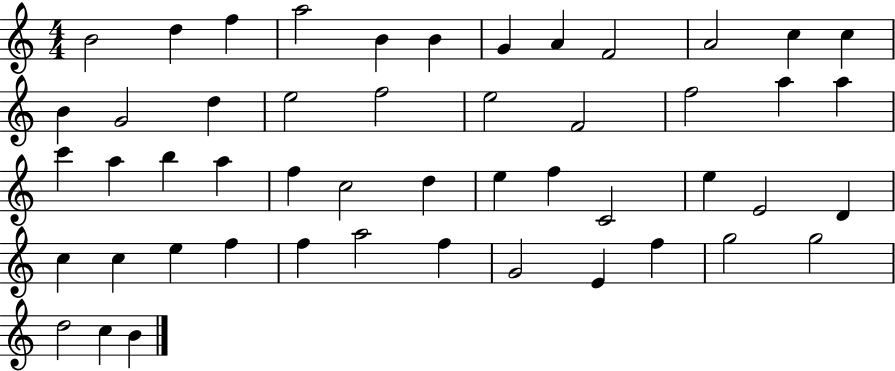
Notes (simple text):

B4/h D5/q F5/q A5/h B4/q B4/q G4/q A4/q F4/h A4/h C5/q C5/q B4/q G4/h D5/q E5/h F5/h E5/h F4/h F5/h A5/q A5/q C6/q A5/q B5/q A5/q F5/q C5/h D5/q E5/q F5/q C4/h E5/q E4/h D4/q C5/q C5/q E5/q F5/q F5/q A5/h F5/q G4/h E4/q F5/q G5/h G5/h D5/h C5/q B4/q